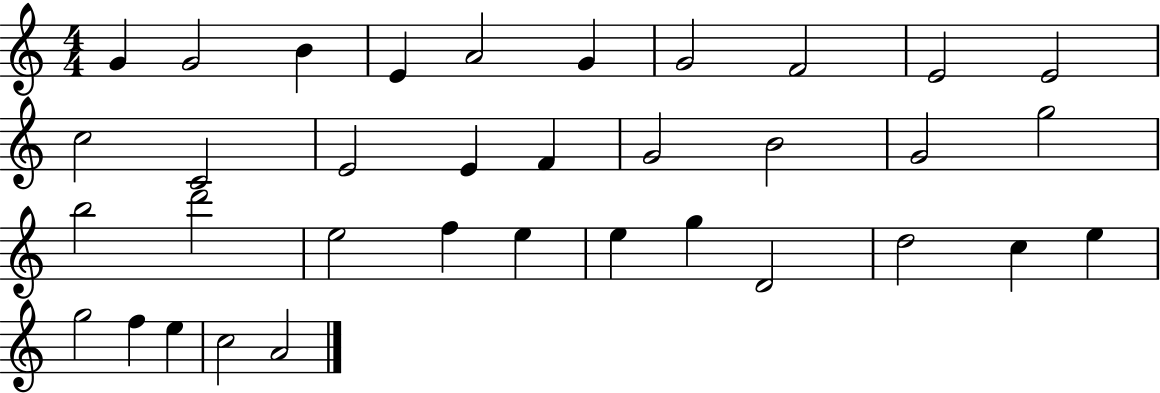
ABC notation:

X:1
T:
M:4/4
L:1/8
K:C
G2 G4 B2 | E2 A4 G2 | G4 F4 | E4 E4 |
c4 C4 | E4 E2 F2 | G4 B4 | G4 g4 |
b4 d'4 | e4 f2 e2 | e2 g2 D4 | d4 c2 e2 |
g4 f2 e2 | c4 A4 |]